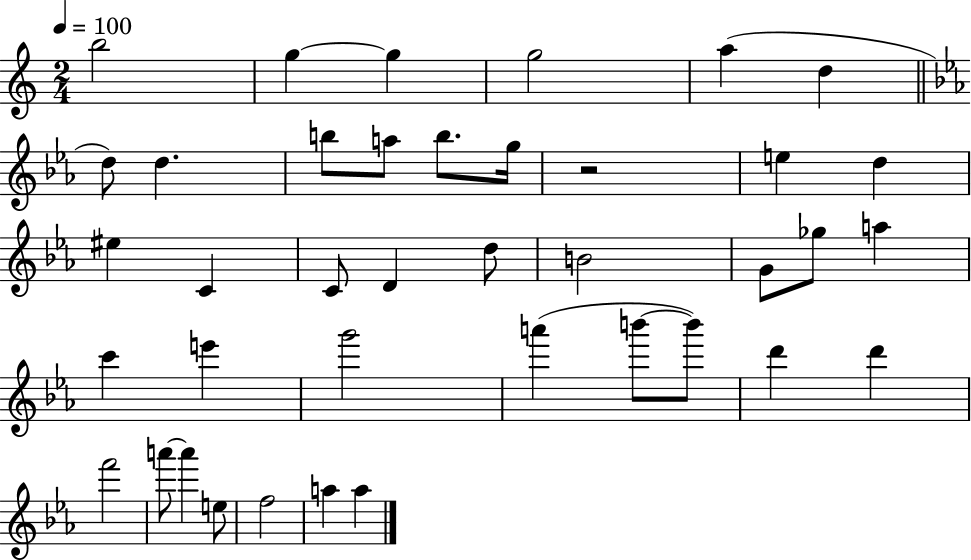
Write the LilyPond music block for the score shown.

{
  \clef treble
  \numericTimeSignature
  \time 2/4
  \key c \major
  \tempo 4 = 100
  b''2 | g''4~ g''4 | g''2 | a''4( d''4 | \break \bar "||" \break \key c \minor d''8) d''4. | b''8 a''8 b''8. g''16 | r2 | e''4 d''4 | \break eis''4 c'4 | c'8 d'4 d''8 | b'2 | g'8 ges''8 a''4 | \break c'''4 e'''4 | g'''2 | a'''4( b'''8~ b'''8) | d'''4 d'''4 | \break f'''2 | a'''8~ a'''4 e''8 | f''2 | a''4 a''4 | \break \bar "|."
}